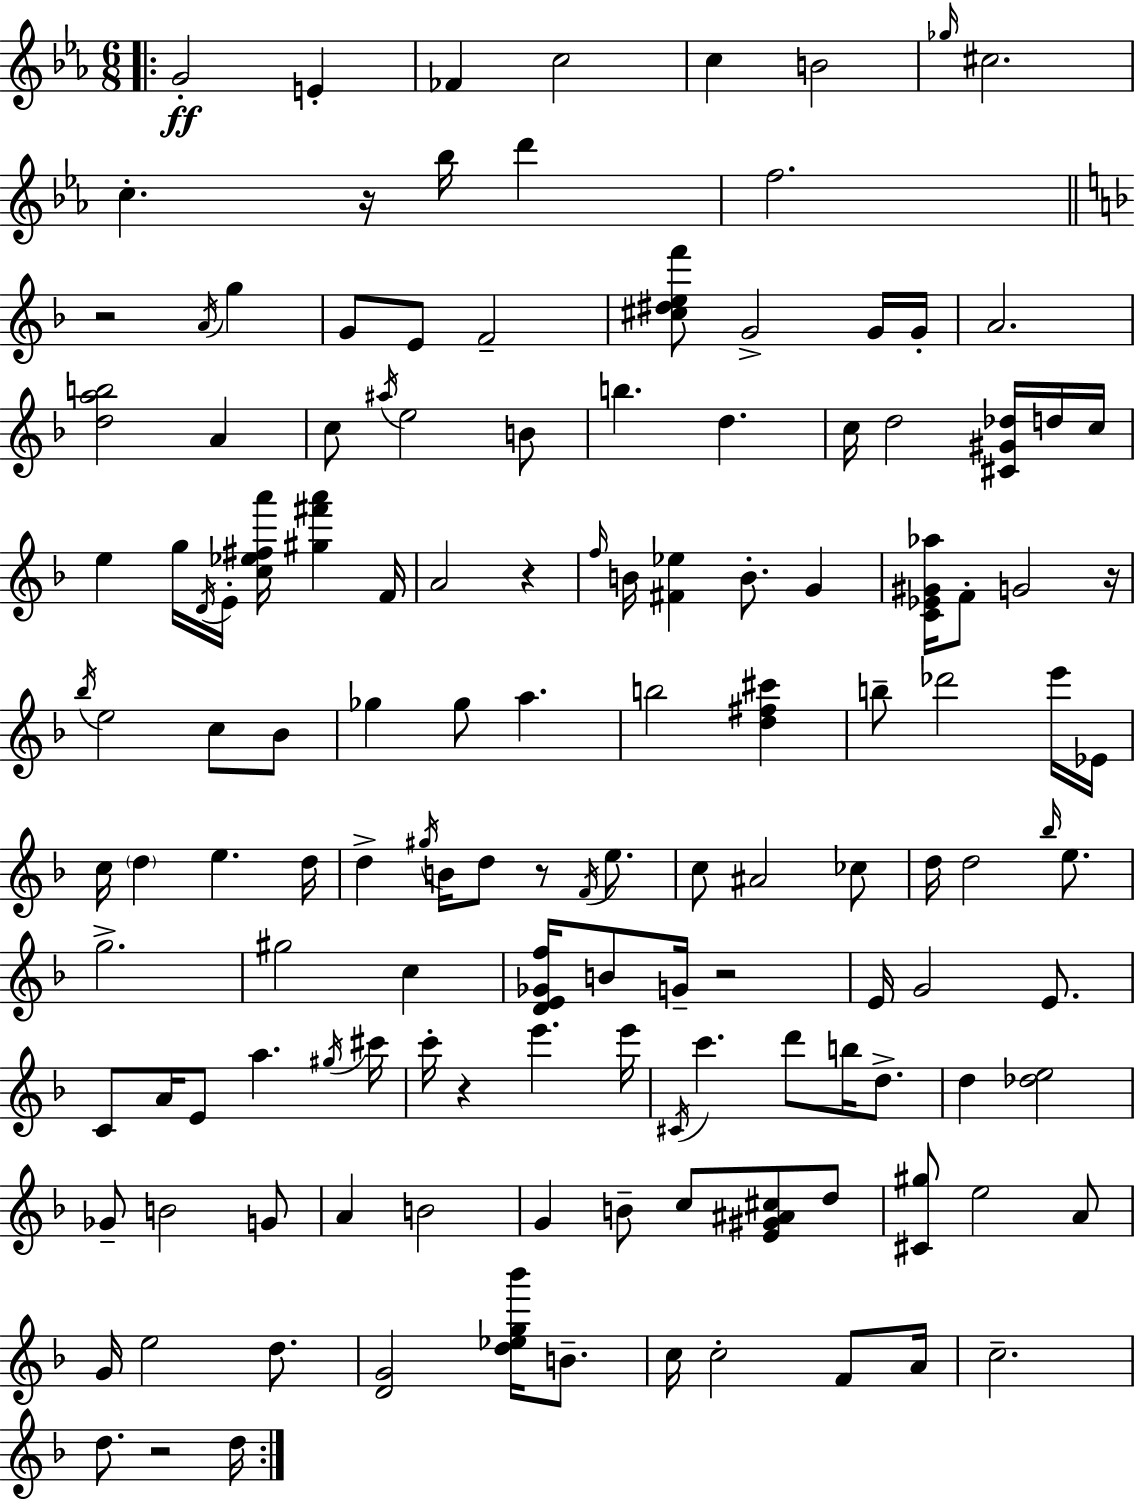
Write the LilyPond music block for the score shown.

{
  \clef treble
  \numericTimeSignature
  \time 6/8
  \key ees \major
  \repeat volta 2 { \bar ".|:" g'2-.\ff e'4-. | fes'4 c''2 | c''4 b'2 | \grace { ges''16 } cis''2. | \break c''4.-. r16 bes''16 d'''4 | f''2. | \bar "||" \break \key f \major r2 \acciaccatura { a'16 } g''4 | g'8 e'8 f'2-- | <cis'' dis'' e'' f'''>8 g'2-> g'16 g'16-. | a'2. | \break <d'' a'' b''>2 a'4 | c''8 \acciaccatura { ais''16 } e''2 b'8 | b''4. d''4. | c''16 d''2 <cis' gis' des''>16 d''16 c''16 | \break e''4 g''16 \acciaccatura { d'16 } e'16-. <c'' ees'' fis'' a'''>16 <gis'' fis''' a'''>4 f'16 | a'2 r4 | \grace { f''16 } b'16 <fis' ees''>4 b'8.-. g'4 | <c' ees' gis' aes''>16 f'8-. g'2 r16 | \break \acciaccatura { bes''16 } e''2 c''8 bes'8 | ges''4 ges''8 a''4. | b''2 <d'' fis'' cis'''>4 | b''8-- des'''2 e'''16 ees'16 | \break c''16 \parenthesize d''4 e''4. d''16 | d''4-> \acciaccatura { gis''16 } b'16 d''8 r8 \acciaccatura { f'16 } e''8. | c''8 ais'2 ces''8 | d''16 d''2 \grace { bes''16 } e''8. | \break g''2.-> | gis''2 c''4 | <d' e' ges' f''>16 b'8 g'16-- r2 | e'16 g'2 e'8. | \break c'8 a'16 e'8 a''4. \acciaccatura { gis''16 } cis'''16 | c'''16-. r4 e'''4. e'''16 | \acciaccatura { cis'16 } c'''4. d'''8 b''16 d''8.-> | d''4 <des'' e''>2 | \break ges'8-- b'2 g'8 | a'4 b'2 | g'4 b'8-- c''8 <e' gis' ais' cis''>8 d''8 | <cis' gis''>8 e''2 a'8 | \break g'16 e''2 d''8. | <d' g'>2 <d'' ees'' g'' bes'''>16 b'8.-- | c''16 c''2-. f'8 a'16 | c''2.-- | \break d''8. r2 d''16 | }
}